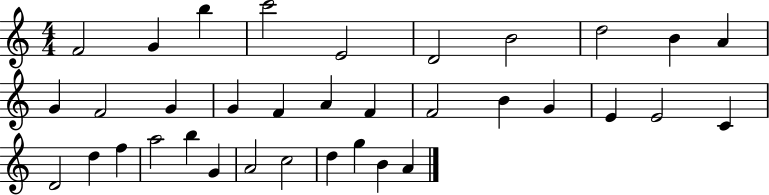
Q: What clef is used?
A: treble